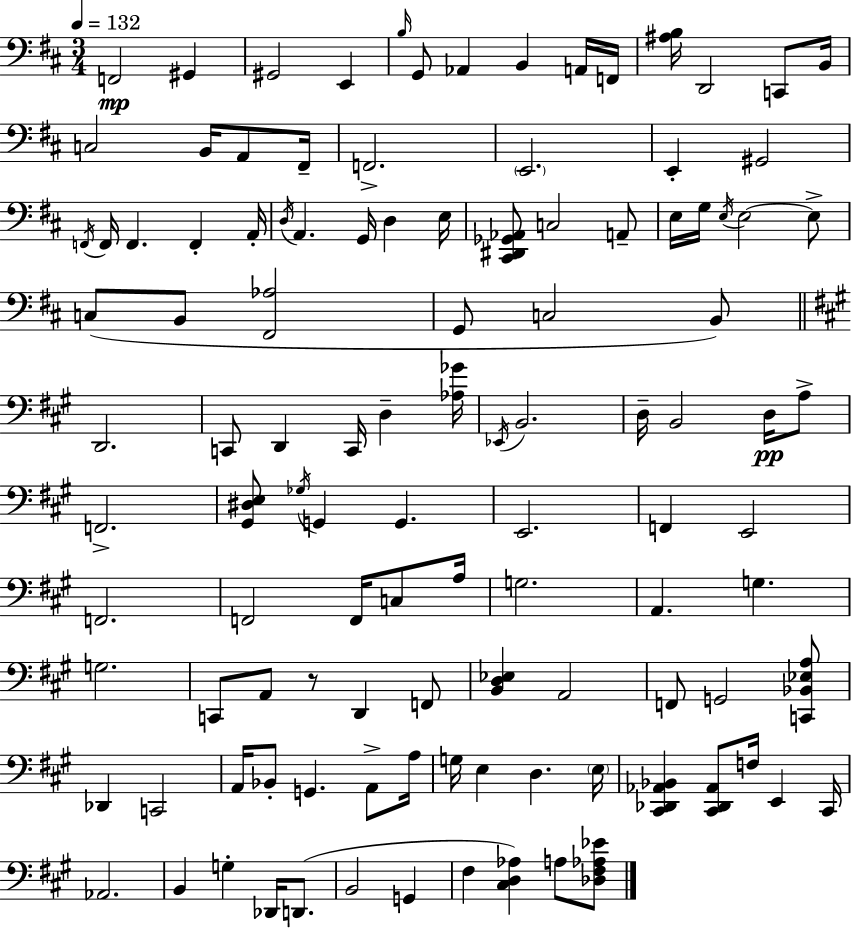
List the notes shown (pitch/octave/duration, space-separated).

F2/h G#2/q G#2/h E2/q {B3/s} G2/e Ab2/q B2/q A2/s F2/s [A#3,B3]/s D2/h C2/e B2/s C3/h B2/s A2/e F#2/s F2/h. E2/h. E2/q G#2/h {F2/s} F2/s F2/q. F2/q A2/s {D3/s} A2/q. G2/s D3/q E3/s [C#2,D#2,Gb2,Ab2]/e C3/h A2/e E3/s G3/s {E3/s} E3/h E3/e C3/e B2/e [F#2,Ab3]/h G2/e C3/h B2/e D2/h. C2/e D2/q C2/s D3/q [Ab3,Gb4]/s {Eb2/s} B2/h. D3/s B2/h D3/s A3/e F2/h. [G#2,D#3,E3]/e {Gb3/s} G2/q G2/q. E2/h. F2/q E2/h F2/h. F2/h F2/s C3/e A3/s G3/h. A2/q. G3/q. G3/h. C2/e A2/e R/e D2/q F2/e [B2,D3,Eb3]/q A2/h F2/e G2/h [C2,Bb2,Eb3,A3]/e Db2/q C2/h A2/s Bb2/e G2/q. A2/e A3/s G3/s E3/q D3/q. E3/s [C#2,Db2,Ab2,Bb2]/q [C#2,Db2,Ab2]/e F3/s E2/q C#2/s Ab2/h. B2/q G3/q Db2/s D2/e. B2/h G2/q F#3/q [C#3,D3,Ab3]/q A3/e [Db3,F#3,Ab3,Eb4]/e